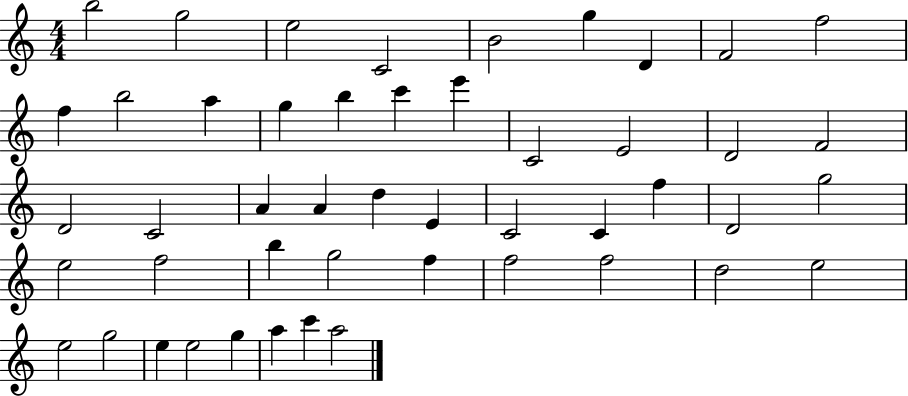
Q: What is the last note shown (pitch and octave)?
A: A5